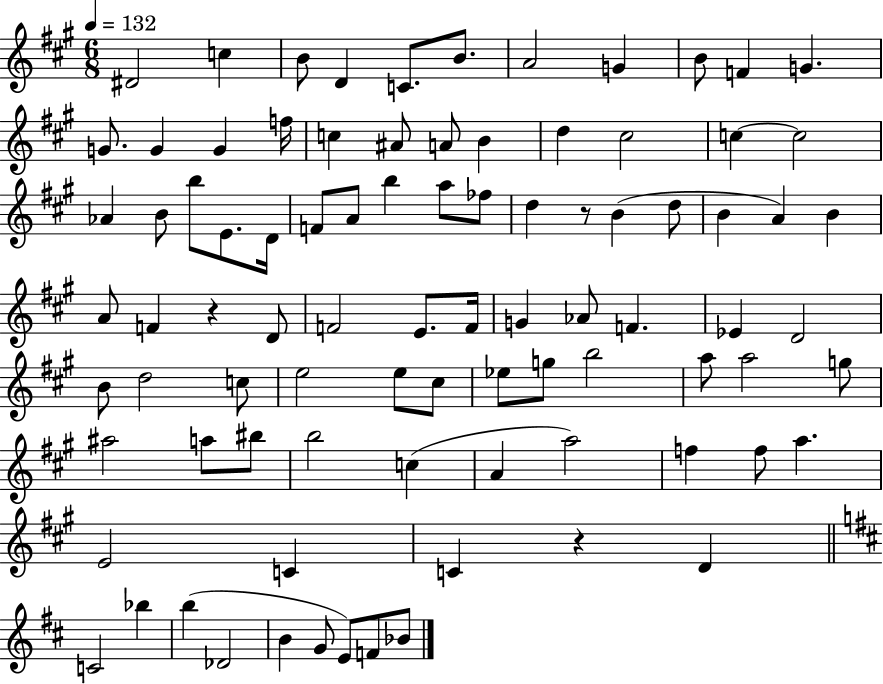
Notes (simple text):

D#4/h C5/q B4/e D4/q C4/e. B4/e. A4/h G4/q B4/e F4/q G4/q. G4/e. G4/q G4/q F5/s C5/q A#4/e A4/e B4/q D5/q C#5/h C5/q C5/h Ab4/q B4/e B5/e E4/e. D4/s F4/e A4/e B5/q A5/e Fb5/e D5/q R/e B4/q D5/e B4/q A4/q B4/q A4/e F4/q R/q D4/e F4/h E4/e. F4/s G4/q Ab4/e F4/q. Eb4/q D4/h B4/e D5/h C5/e E5/h E5/e C#5/e Eb5/e G5/e B5/h A5/e A5/h G5/e A#5/h A5/e B#5/e B5/h C5/q A4/q A5/h F5/q F5/e A5/q. E4/h C4/q C4/q R/q D4/q C4/h Bb5/q B5/q Db4/h B4/q G4/e E4/e F4/e Bb4/e